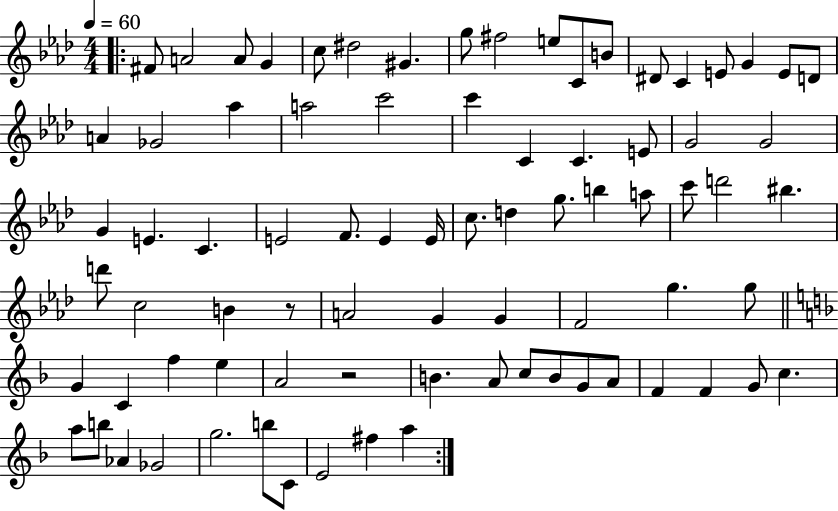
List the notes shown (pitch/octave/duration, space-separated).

F#4/e A4/h A4/e G4/q C5/e D#5/h G#4/q. G5/e F#5/h E5/e C4/e B4/e D#4/e C4/q E4/e G4/q E4/e D4/e A4/q Gb4/h Ab5/q A5/h C6/h C6/q C4/q C4/q. E4/e G4/h G4/h G4/q E4/q. C4/q. E4/h F4/e. E4/q E4/s C5/e. D5/q G5/e. B5/q A5/e C6/e D6/h B#5/q. D6/e C5/h B4/q R/e A4/h G4/q G4/q F4/h G5/q. G5/e G4/q C4/q F5/q E5/q A4/h R/h B4/q. A4/e C5/e B4/e G4/e A4/e F4/q F4/q G4/e C5/q. A5/e B5/e Ab4/q Gb4/h G5/h. B5/e C4/e E4/h F#5/q A5/q